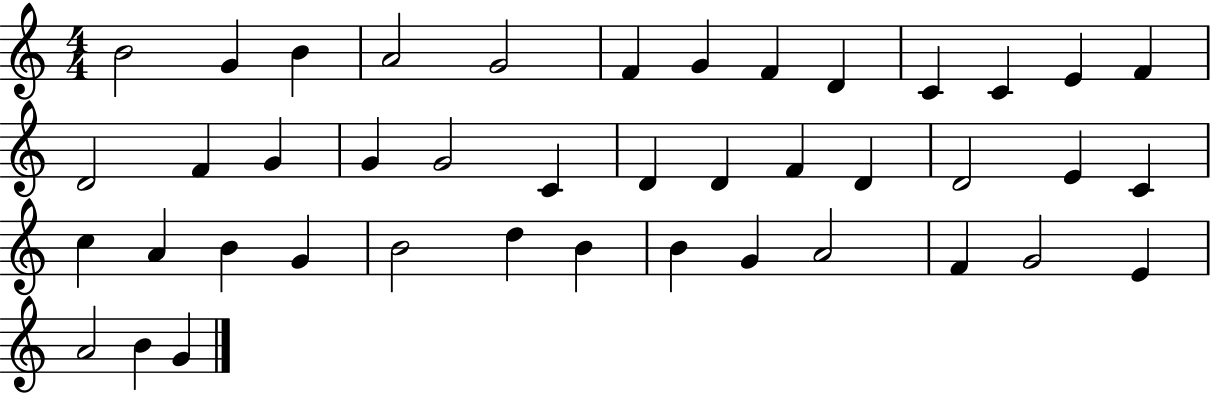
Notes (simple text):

B4/h G4/q B4/q A4/h G4/h F4/q G4/q F4/q D4/q C4/q C4/q E4/q F4/q D4/h F4/q G4/q G4/q G4/h C4/q D4/q D4/q F4/q D4/q D4/h E4/q C4/q C5/q A4/q B4/q G4/q B4/h D5/q B4/q B4/q G4/q A4/h F4/q G4/h E4/q A4/h B4/q G4/q